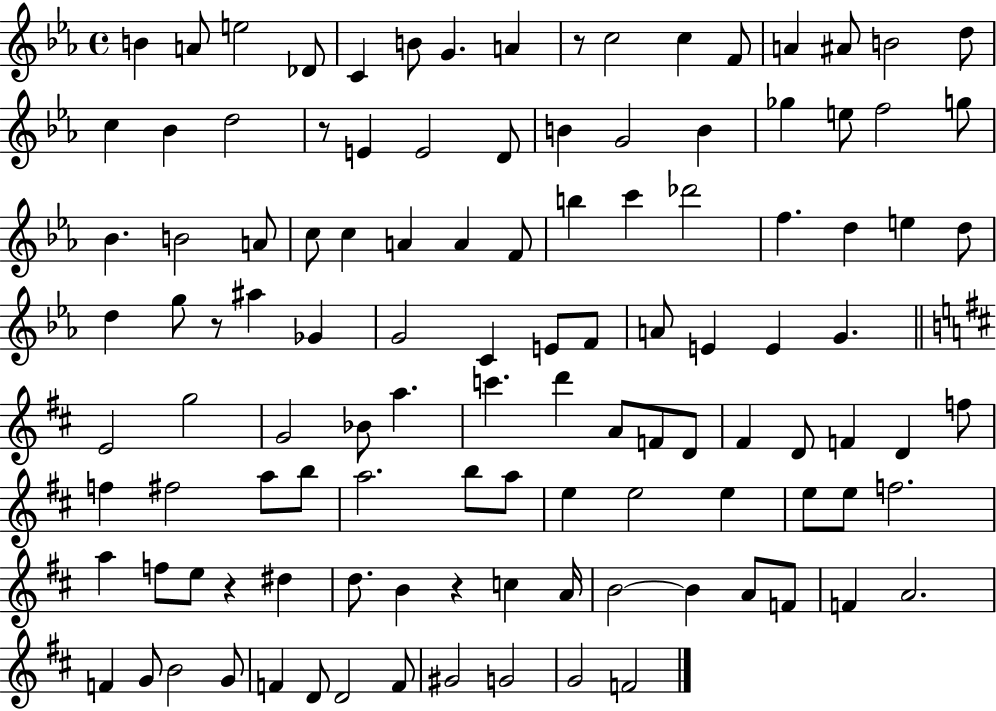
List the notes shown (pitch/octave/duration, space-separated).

B4/q A4/e E5/h Db4/e C4/q B4/e G4/q. A4/q R/e C5/h C5/q F4/e A4/q A#4/e B4/h D5/e C5/q Bb4/q D5/h R/e E4/q E4/h D4/e B4/q G4/h B4/q Gb5/q E5/e F5/h G5/e Bb4/q. B4/h A4/e C5/e C5/q A4/q A4/q F4/e B5/q C6/q Db6/h F5/q. D5/q E5/q D5/e D5/q G5/e R/e A#5/q Gb4/q G4/h C4/q E4/e F4/e A4/e E4/q E4/q G4/q. E4/h G5/h G4/h Bb4/e A5/q. C6/q. D6/q A4/e F4/e D4/e F#4/q D4/e F4/q D4/q F5/e F5/q F#5/h A5/e B5/e A5/h. B5/e A5/e E5/q E5/h E5/q E5/e E5/e F5/h. A5/q F5/e E5/e R/q D#5/q D5/e. B4/q R/q C5/q A4/s B4/h B4/q A4/e F4/e F4/q A4/h. F4/q G4/e B4/h G4/e F4/q D4/e D4/h F4/e G#4/h G4/h G4/h F4/h